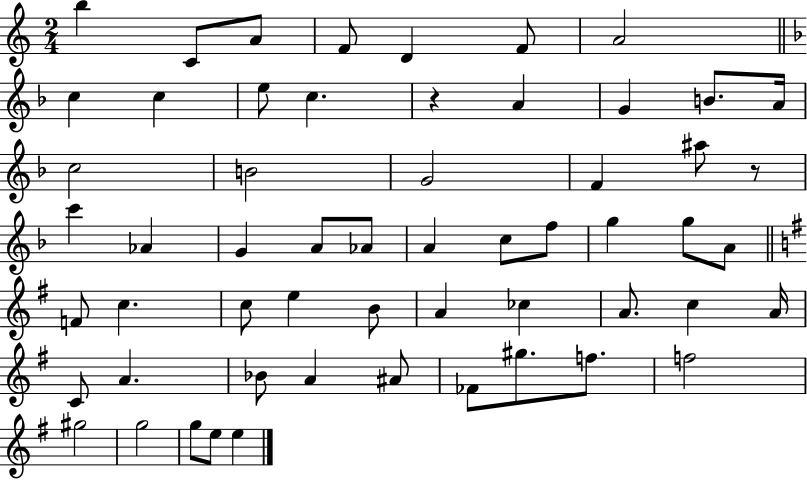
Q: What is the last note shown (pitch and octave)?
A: E5